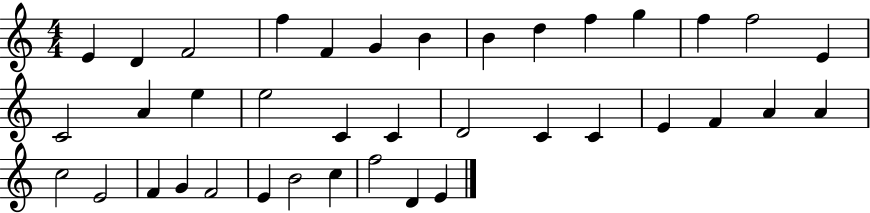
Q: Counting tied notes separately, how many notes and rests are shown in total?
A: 38